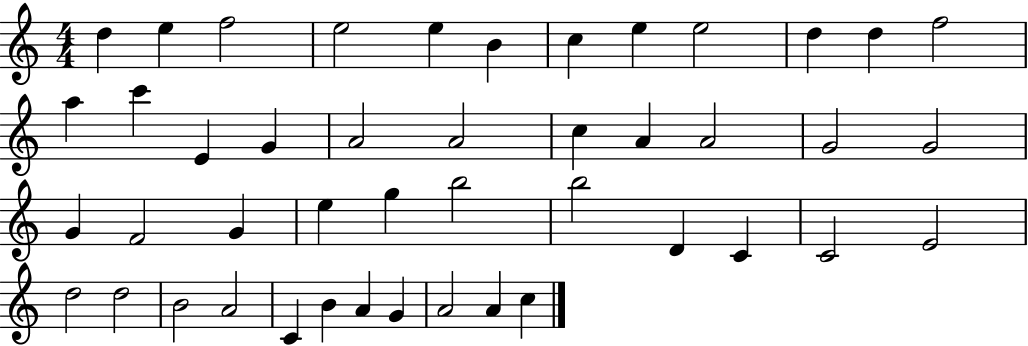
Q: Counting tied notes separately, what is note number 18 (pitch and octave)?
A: A4